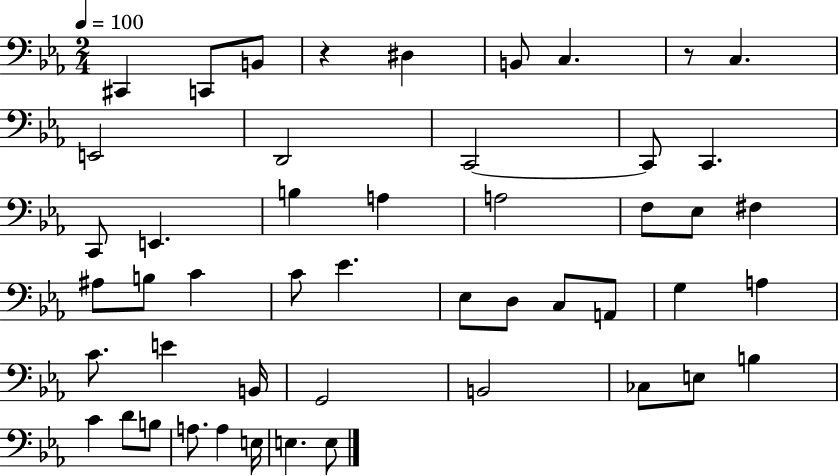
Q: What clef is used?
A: bass